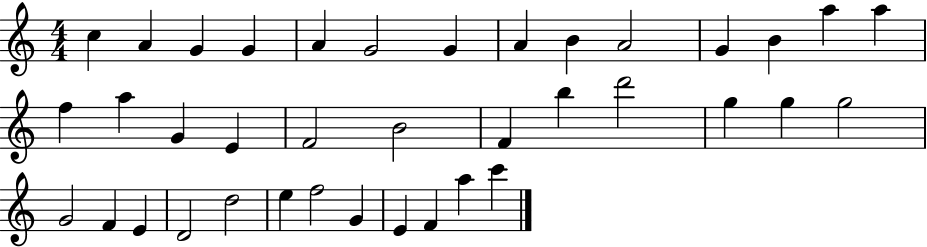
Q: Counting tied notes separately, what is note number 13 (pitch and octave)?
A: A5